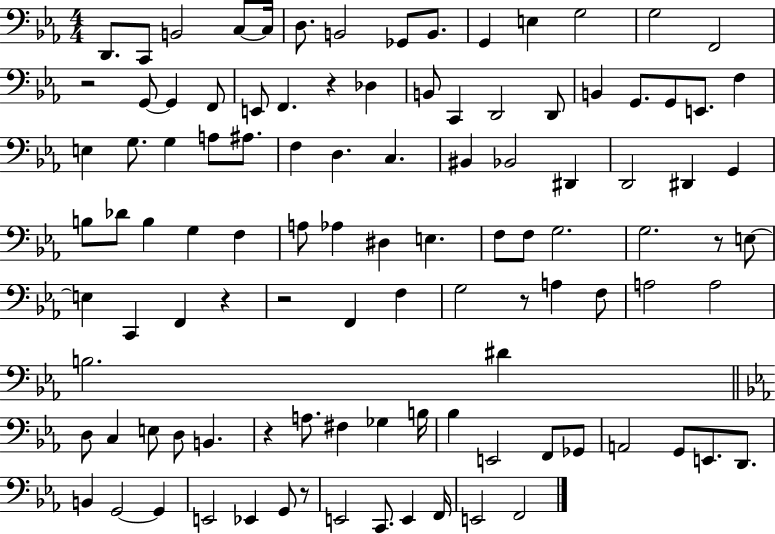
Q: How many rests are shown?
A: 8